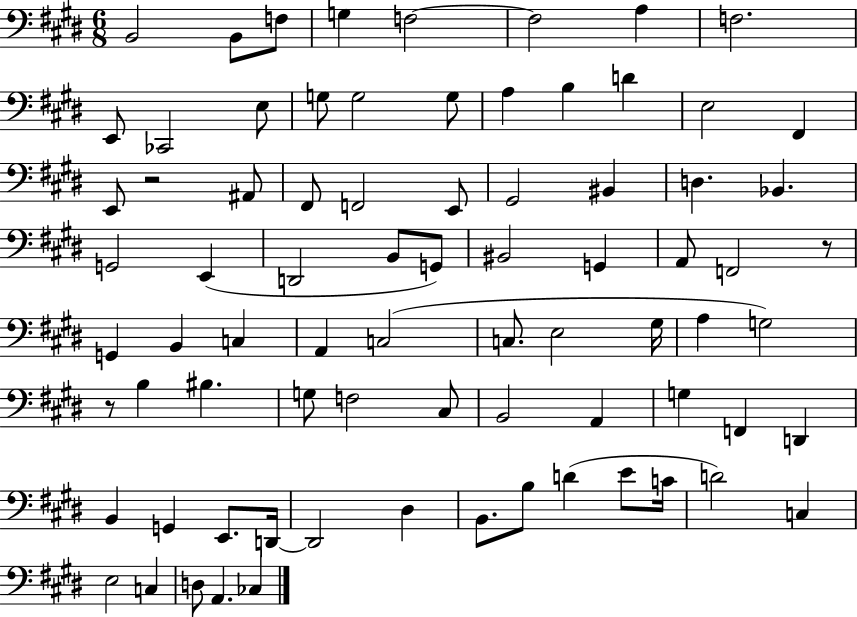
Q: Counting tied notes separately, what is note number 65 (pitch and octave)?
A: B3